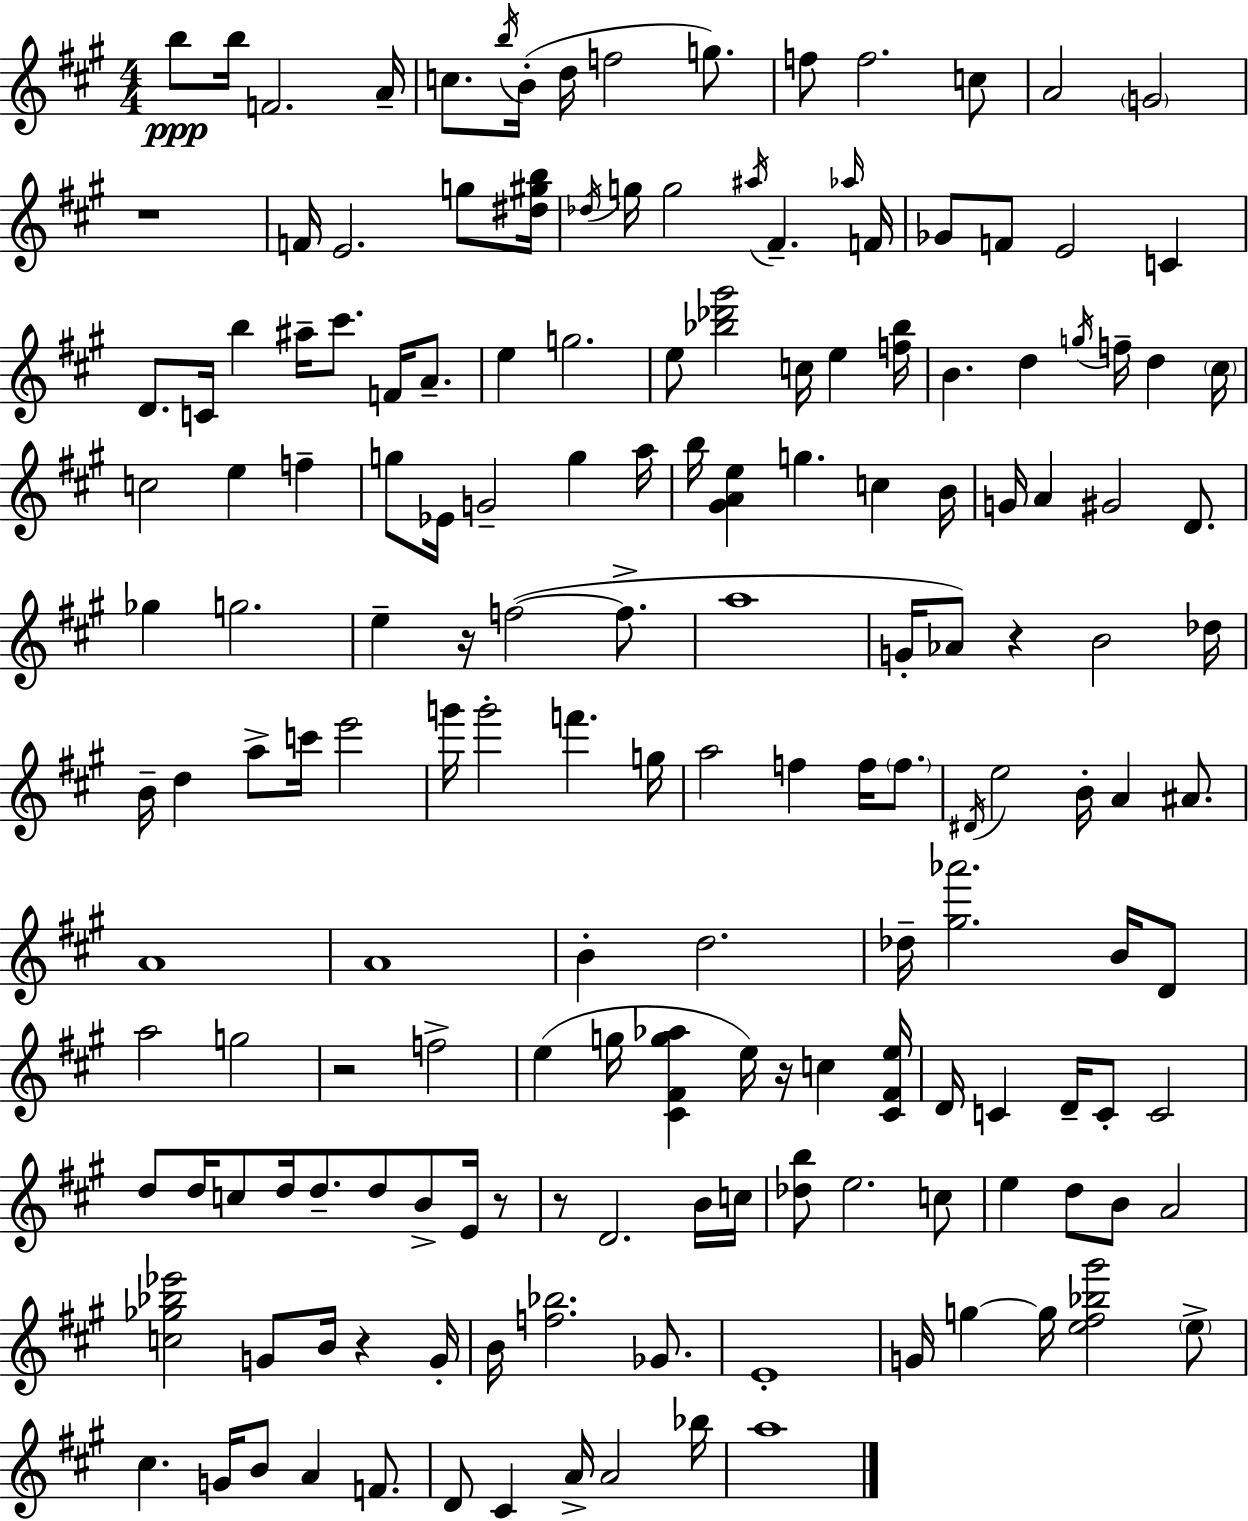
B5/e B5/s F4/h. A4/s C5/e. {B5/s} B4/s D5/s F5/h G5/e. F5/e F5/h. C5/e A4/h G4/h R/w F4/s E4/h. G5/e [D#5,G#5,B5]/s {Db5/s} G5/s G5/h {A#5/s} F#4/q. {Ab5/s} F4/s Gb4/e F4/e E4/h C4/q D4/e. C4/s B5/q A#5/s C#6/e. F4/s A4/e. E5/q G5/h. E5/e [Bb5,Db6,G#6]/h C5/s E5/q [F5,Bb5]/s B4/q. D5/q {G5/s} F5/s D5/q C#5/s C5/h E5/q F5/q G5/e Eb4/s G4/h G5/q A5/s B5/s [G#4,A4,E5]/q G5/q. C5/q B4/s G4/s A4/q G#4/h D4/e. Gb5/q G5/h. E5/q R/s F5/h F5/e. A5/w G4/s Ab4/e R/q B4/h Db5/s B4/s D5/q A5/e C6/s E6/h G6/s G6/h F6/q. G5/s A5/h F5/q F5/s F5/e. {D#4/s} E5/h B4/s A4/q A#4/e. A4/w A4/w B4/q D5/h. Db5/s [G#5,Ab6]/h. B4/s D4/e A5/h G5/h R/h F5/h E5/q G5/s [C#4,F#4,G5,Ab5]/q E5/s R/s C5/q [C#4,F#4,E5]/s D4/s C4/q D4/s C4/e C4/h D5/e D5/s C5/e D5/s D5/e. D5/e B4/e E4/s R/e R/e D4/h. B4/s C5/s [Db5,B5]/e E5/h. C5/e E5/q D5/e B4/e A4/h [C5,Gb5,Bb5,Eb6]/h G4/e B4/s R/q G4/s B4/s [F5,Bb5]/h. Gb4/e. E4/w G4/s G5/q G5/s [E5,F#5,Bb5,G#6]/h E5/e C#5/q. G4/s B4/e A4/q F4/e. D4/e C#4/q A4/s A4/h Bb5/s A5/w